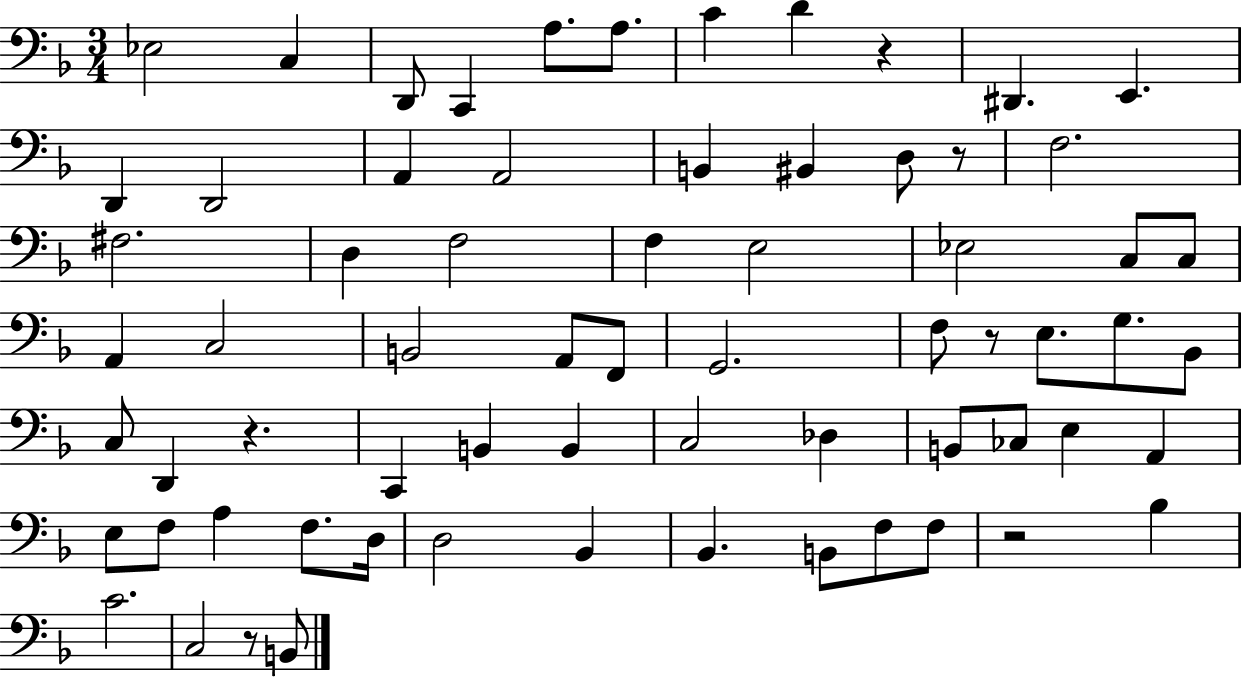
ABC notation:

X:1
T:
M:3/4
L:1/8
K:F clef=bass
_E,4 C,2 | D,, C,,2 A,3/2 A,3/2 | C2 D2 z2 | ^D,,3 E,,3 |
D,,2 D,,4 | A,,2 A,,4 | =B,,2 ^B,,2 D, z | F,6 |
^F,6 | D,2 F,4 | F,2 E,4 | _E,4 C, C, |
A,,2 C,4 | =B,,4 A,, F,, | G,,6 | F, z E,3/2 G,3/2 B,, |
C, D,,2 z3 | C,,2 =B,,2 =B,,2 | C,4 _D,2 | =B,, _C, E,2 A,,2 |
E, F, A,2 F,3/2 D,/2 | D,4 B,,2 | B,,3 =B,, F, F, | z4 B,2 |
C6 | C,4 z =B,, |]